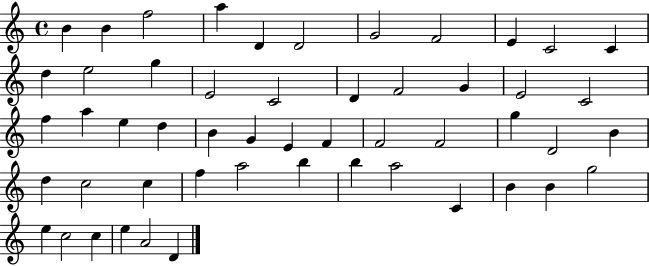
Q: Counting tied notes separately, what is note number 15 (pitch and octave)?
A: E4